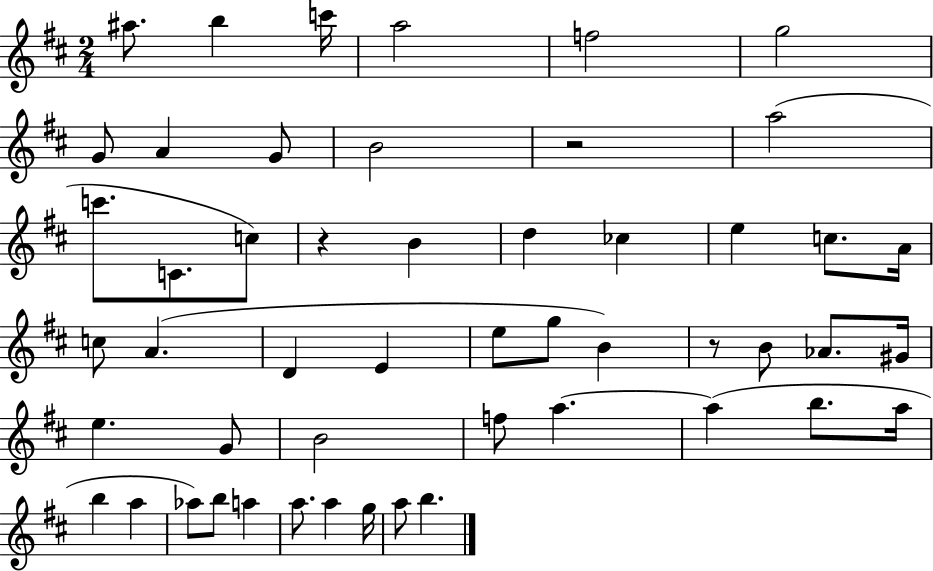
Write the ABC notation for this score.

X:1
T:
M:2/4
L:1/8
K:D
^a3/2 b2 =c'/2 | a4 | =f4 | g4 |
G A2 G | B4 | z4 | (a4 |
=c'3/2 =C3/2 =c) | z2 B2 | d2 _c2 | e2 =c3/2 A/2 |
=c (A3 | D2 E2 | e g B2) | z B _A3/2 ^G/2 |
e3 G | B4 | =f a3- | (a2 b3/2 a/2 |
b2 a2 | _a) b =a2 | a3/2 a2 g/2 | a b3 |]